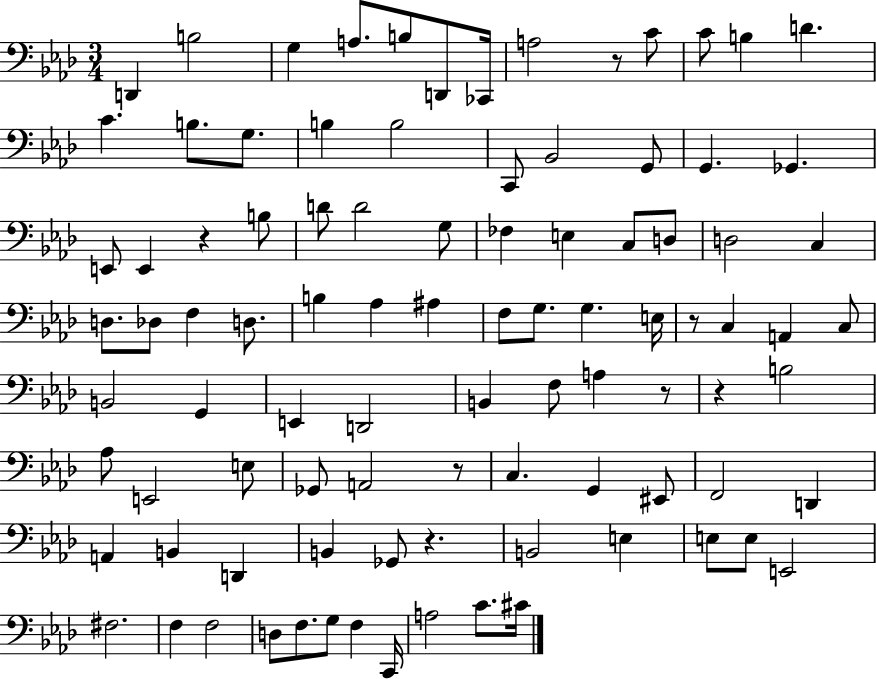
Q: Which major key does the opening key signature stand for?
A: Ab major